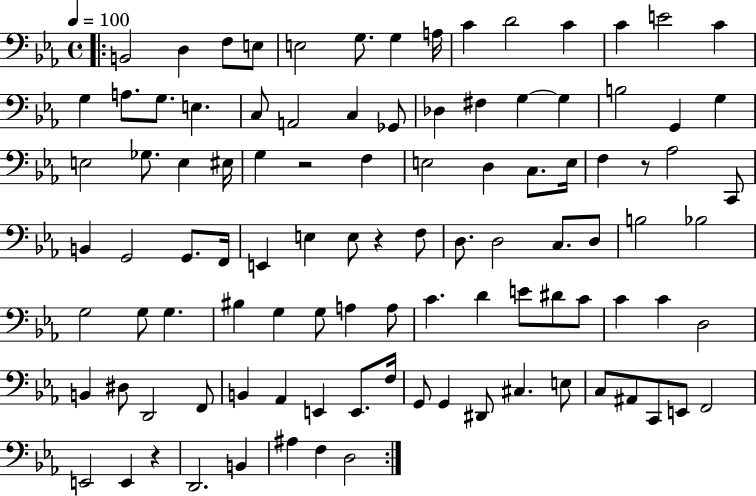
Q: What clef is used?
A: bass